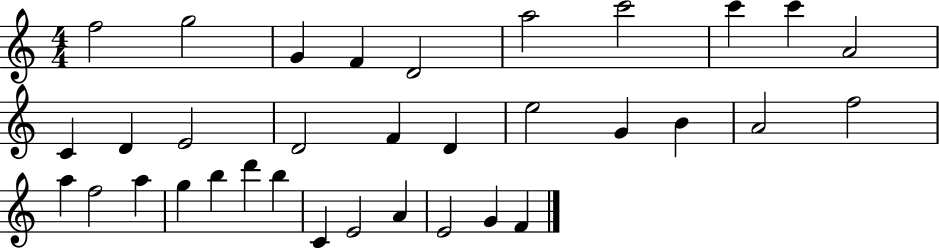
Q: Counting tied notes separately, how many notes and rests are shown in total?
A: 34